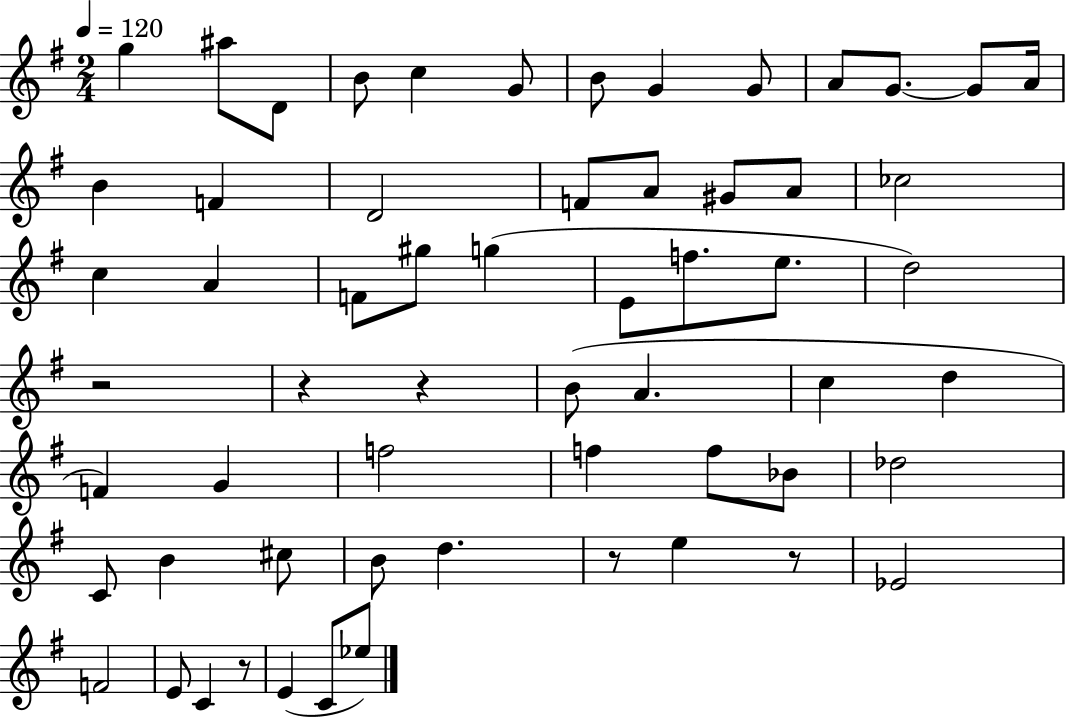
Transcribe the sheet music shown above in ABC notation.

X:1
T:
M:2/4
L:1/8
Q:1/4=120
K:G
g2 ^a D | B c2 G | B G2 G | A G3/2- G A/2 |
B2 =F2 | D4 | =F A ^G A | _c4 |
c2 A2 | =F ^g (=g2 | E =f3/2 e3/2 | d4) |
z4 | z2 z2 | (B A3 | c2 d2 |
=F2) G2 | =f4 | =f2 =f _B | _d4 |
C B2 ^c | B d3 | z e2 z | _E4 |
=F4 | E C2 z | (E2 C _e) |]